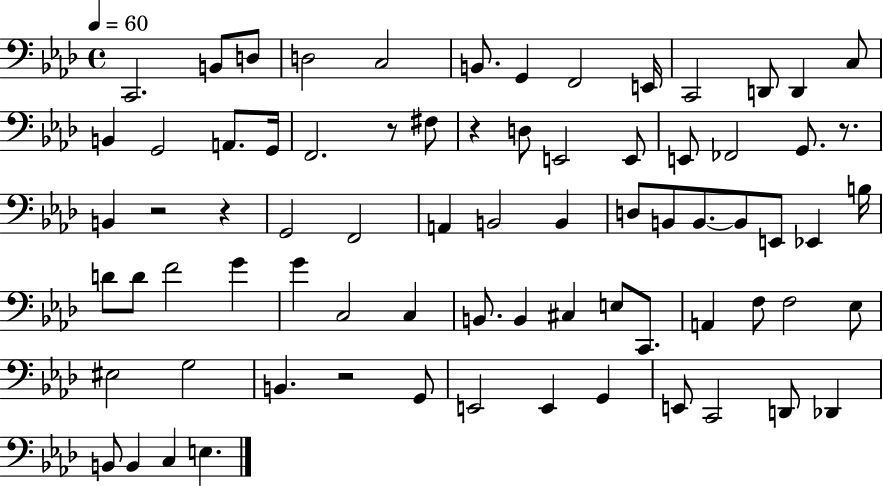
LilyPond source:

{
  \clef bass
  \time 4/4
  \defaultTimeSignature
  \key aes \major
  \tempo 4 = 60
  c,2. b,8 d8 | d2 c2 | b,8. g,4 f,2 e,16 | c,2 d,8 d,4 c8 | \break b,4 g,2 a,8. g,16 | f,2. r8 fis8 | r4 d8 e,2 e,8 | e,8 fes,2 g,8. r8. | \break b,4 r2 r4 | g,2 f,2 | a,4 b,2 b,4 | d8 b,8 b,8.~ b,8 e,8 ees,4 b16 | \break d'8 d'8 f'2 g'4 | g'4 c2 c4 | b,8. b,4 cis4 e8 c,8. | a,4 f8 f2 ees8 | \break eis2 g2 | b,4. r2 g,8 | e,2 e,4 g,4 | e,8 c,2 d,8 des,4 | \break b,8 b,4 c4 e4. | \bar "|."
}